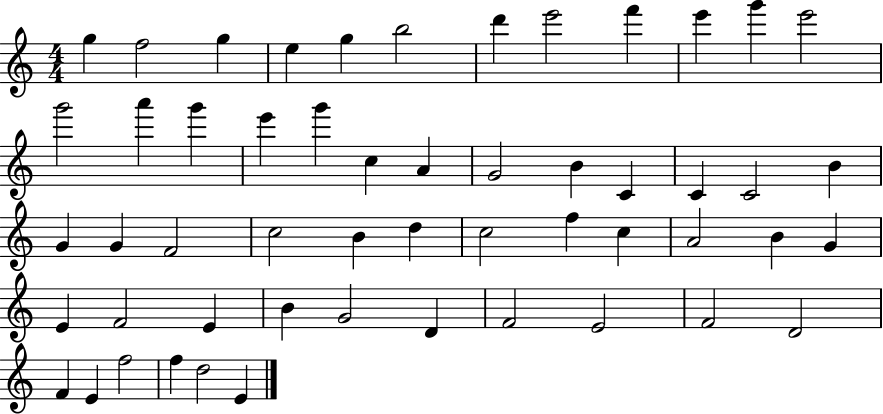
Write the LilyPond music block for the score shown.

{
  \clef treble
  \numericTimeSignature
  \time 4/4
  \key c \major
  g''4 f''2 g''4 | e''4 g''4 b''2 | d'''4 e'''2 f'''4 | e'''4 g'''4 e'''2 | \break g'''2 a'''4 g'''4 | e'''4 g'''4 c''4 a'4 | g'2 b'4 c'4 | c'4 c'2 b'4 | \break g'4 g'4 f'2 | c''2 b'4 d''4 | c''2 f''4 c''4 | a'2 b'4 g'4 | \break e'4 f'2 e'4 | b'4 g'2 d'4 | f'2 e'2 | f'2 d'2 | \break f'4 e'4 f''2 | f''4 d''2 e'4 | \bar "|."
}